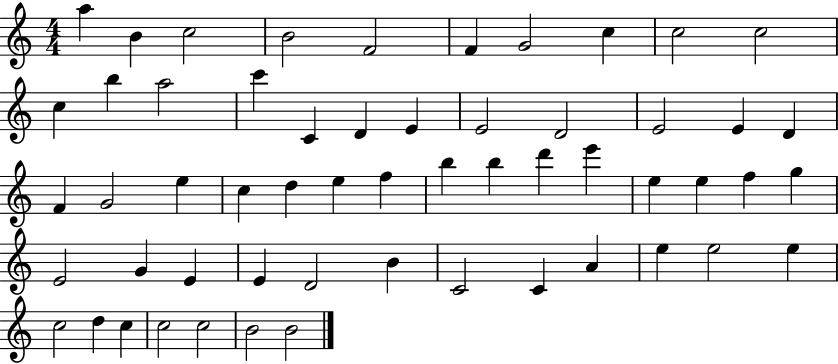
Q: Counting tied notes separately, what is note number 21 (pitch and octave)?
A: E4